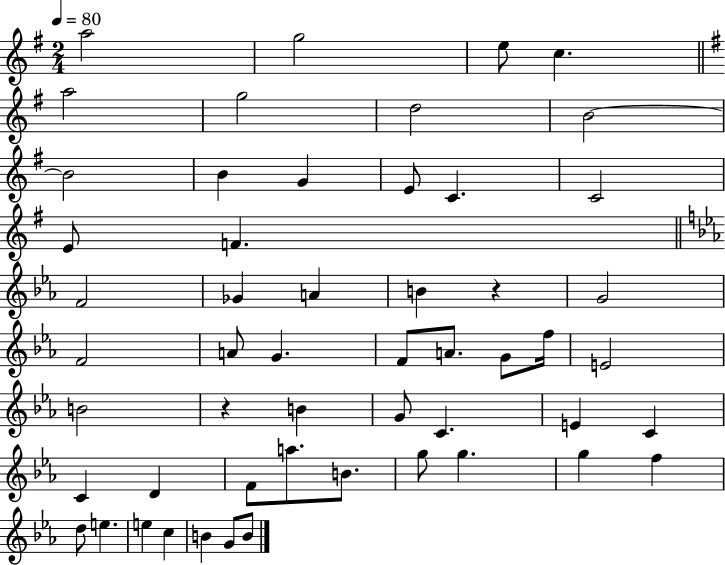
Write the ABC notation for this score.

X:1
T:
M:2/4
L:1/8
Q:1/4=80
K:G
a4 | g4 | e c3 ||
K:G
a4 | g4 | d4 | B4- |
B4 | B2 G2 | E C3 | C4 |
E =F3 ||
K:Eb
F4 | _G2 =A2 | =B2 z2 | G4 |
F4 | =A G3 | F =A3/2 G f/2 | =E4 |
=B4 | z2 =B2 | G C3 | =E2 C2 |
C2 D2 | F =a3/2 =B3/2 | g g3 | g2 f2 |
d =e3 | =e2 c2 | =B2 G =B |]